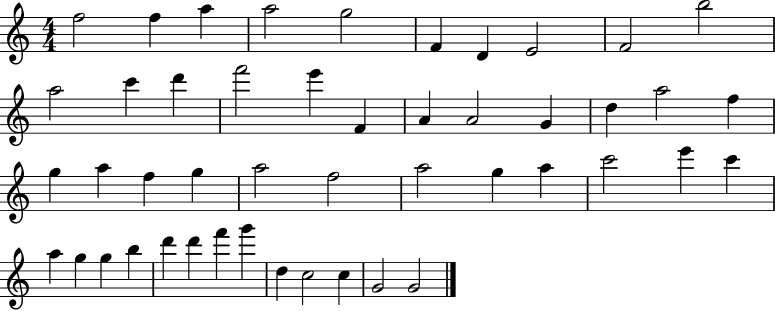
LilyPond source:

{
  \clef treble
  \numericTimeSignature
  \time 4/4
  \key c \major
  f''2 f''4 a''4 | a''2 g''2 | f'4 d'4 e'2 | f'2 b''2 | \break a''2 c'''4 d'''4 | f'''2 e'''4 f'4 | a'4 a'2 g'4 | d''4 a''2 f''4 | \break g''4 a''4 f''4 g''4 | a''2 f''2 | a''2 g''4 a''4 | c'''2 e'''4 c'''4 | \break a''4 g''4 g''4 b''4 | d'''4 d'''4 f'''4 g'''4 | d''4 c''2 c''4 | g'2 g'2 | \break \bar "|."
}